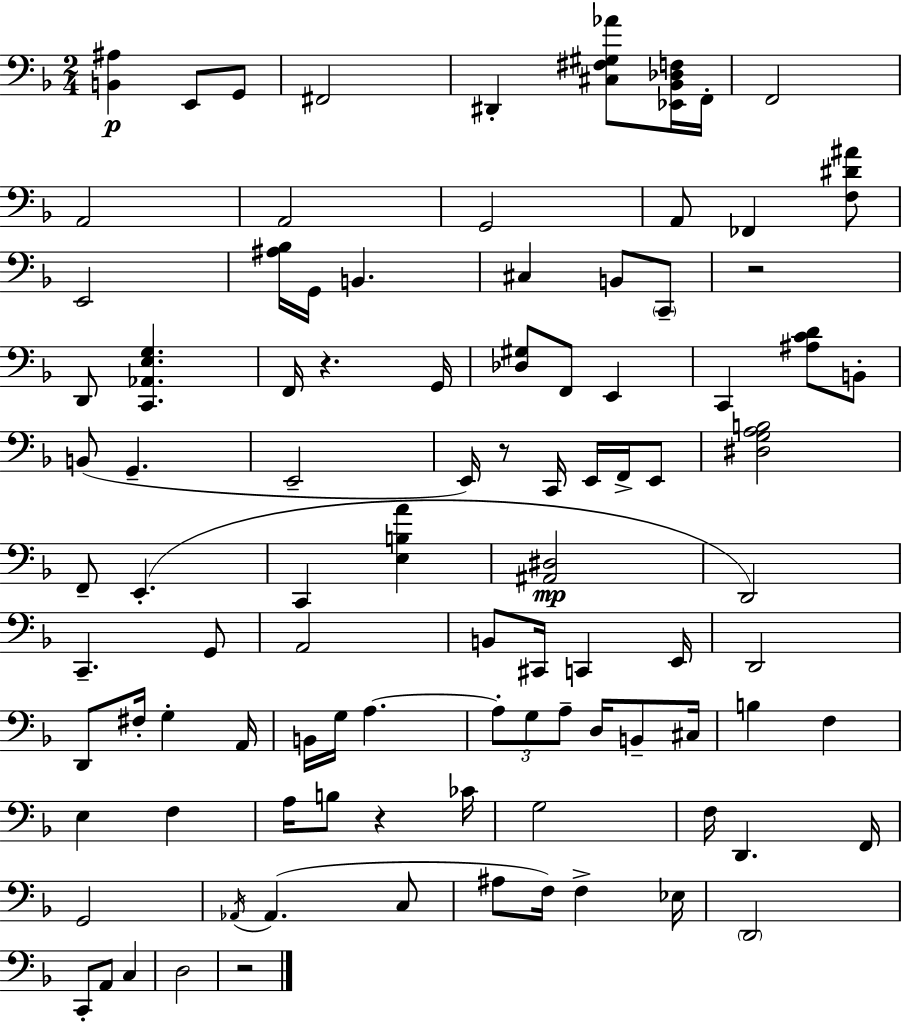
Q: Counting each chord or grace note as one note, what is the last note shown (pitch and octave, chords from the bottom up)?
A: D3